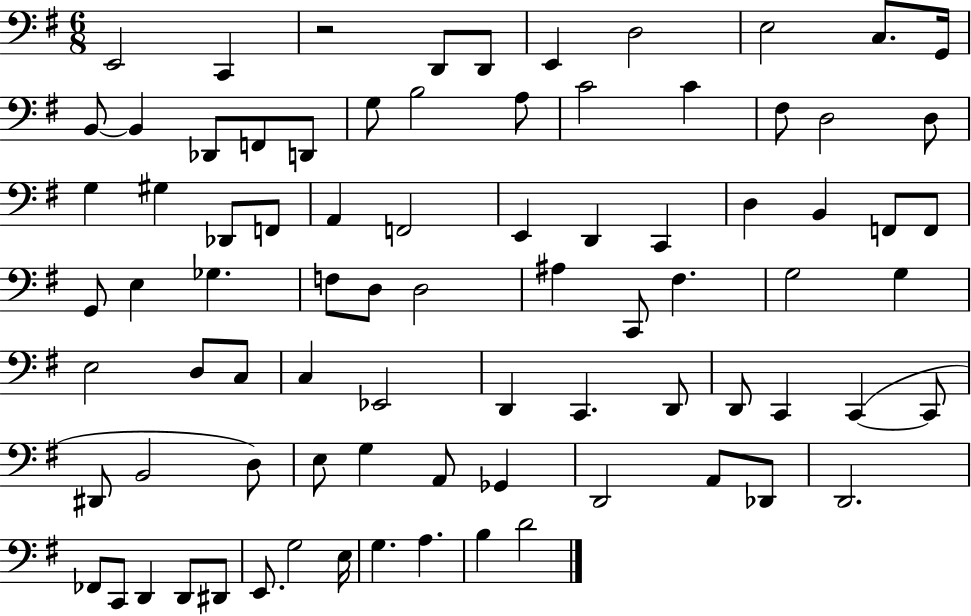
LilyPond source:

{
  \clef bass
  \numericTimeSignature
  \time 6/8
  \key g \major
  e,2 c,4 | r2 d,8 d,8 | e,4 d2 | e2 c8. g,16 | \break b,8~ b,4 des,8 f,8 d,8 | g8 b2 a8 | c'2 c'4 | fis8 d2 d8 | \break g4 gis4 des,8 f,8 | a,4 f,2 | e,4 d,4 c,4 | d4 b,4 f,8 f,8 | \break g,8 e4 ges4. | f8 d8 d2 | ais4 c,8 fis4. | g2 g4 | \break e2 d8 c8 | c4 ees,2 | d,4 c,4. d,8 | d,8 c,4 c,4~( c,8 | \break dis,8 b,2 d8) | e8 g4 a,8 ges,4 | d,2 a,8 des,8 | d,2. | \break fes,8 c,8 d,4 d,8 dis,8 | e,8. g2 e16 | g4. a4. | b4 d'2 | \break \bar "|."
}